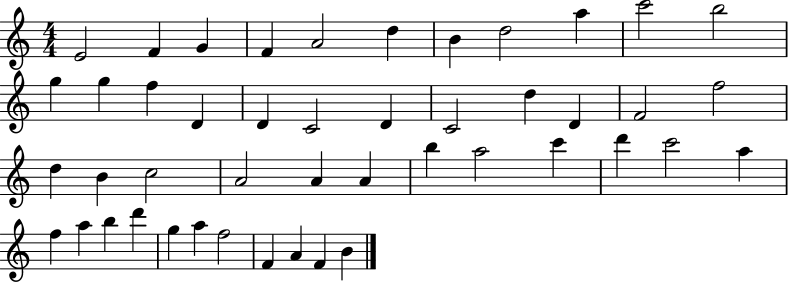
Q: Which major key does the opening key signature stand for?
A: C major